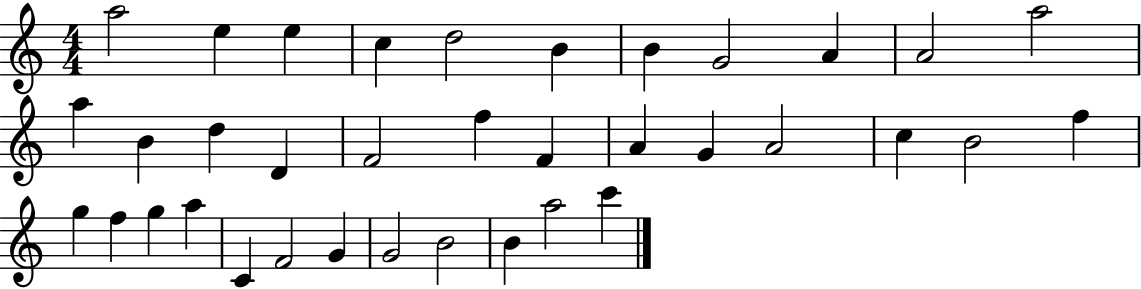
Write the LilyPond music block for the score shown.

{
  \clef treble
  \numericTimeSignature
  \time 4/4
  \key c \major
  a''2 e''4 e''4 | c''4 d''2 b'4 | b'4 g'2 a'4 | a'2 a''2 | \break a''4 b'4 d''4 d'4 | f'2 f''4 f'4 | a'4 g'4 a'2 | c''4 b'2 f''4 | \break g''4 f''4 g''4 a''4 | c'4 f'2 g'4 | g'2 b'2 | b'4 a''2 c'''4 | \break \bar "|."
}